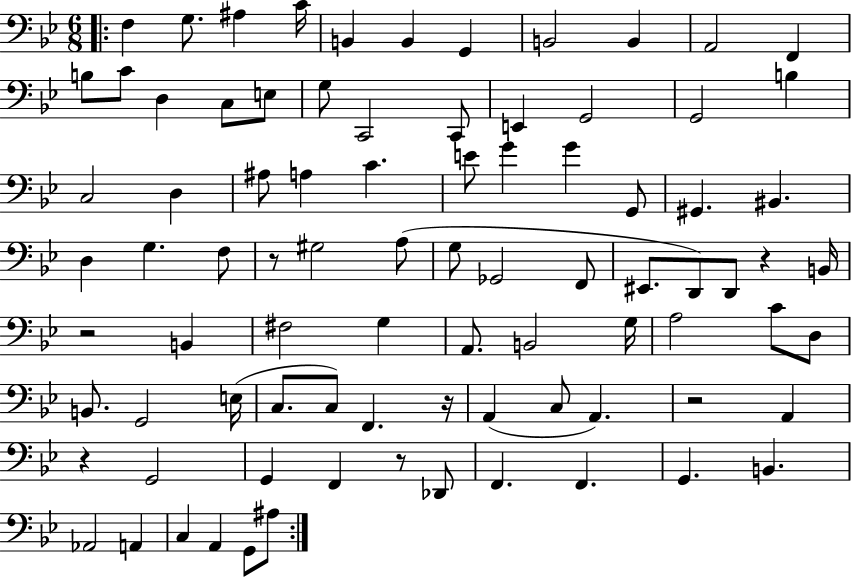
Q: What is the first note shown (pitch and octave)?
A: F3